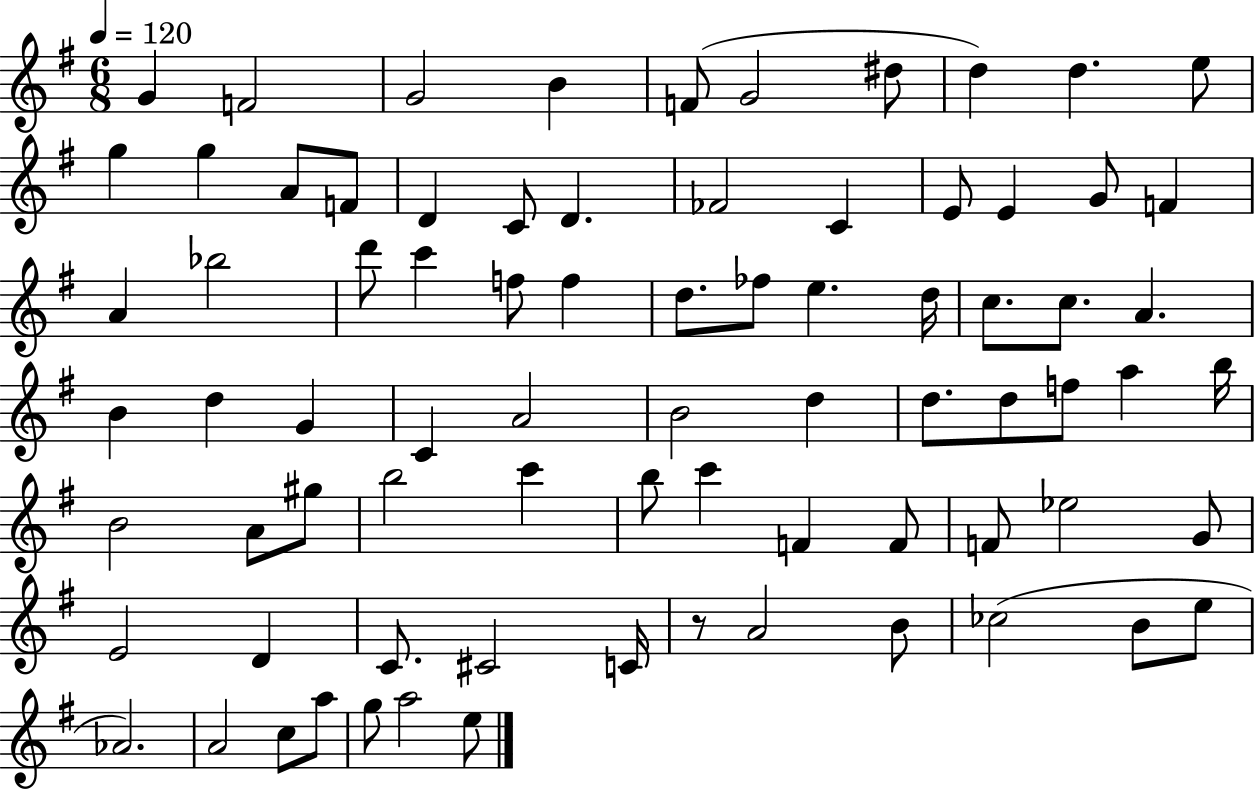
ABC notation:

X:1
T:
M:6/8
L:1/8
Q:1/4=120
K:G
G2 =F4 | G4 B2 | (=F G4 ^d | d2) d3 e |
g2 g2 A =F | D2 C D3 | _F4 C2 | E E2 G =F2 |
A2 _b4 | d' c'2 =f =f2 | d3/2 _f e3 d/2 | c3/2 c3/2 A3 |
B2 d2 G2 | C2 A4 | B4 d2 | d3/2 d =f a2 b/2 |
B4 A ^g | b4 c'2 | b c'2 =F2 =F | =F _e4 G |
E4 D2 | C3/2 ^C4 =C/2 | z A4 B | (_c4 B e |
_A6) | A4 c a | g a4 e |]